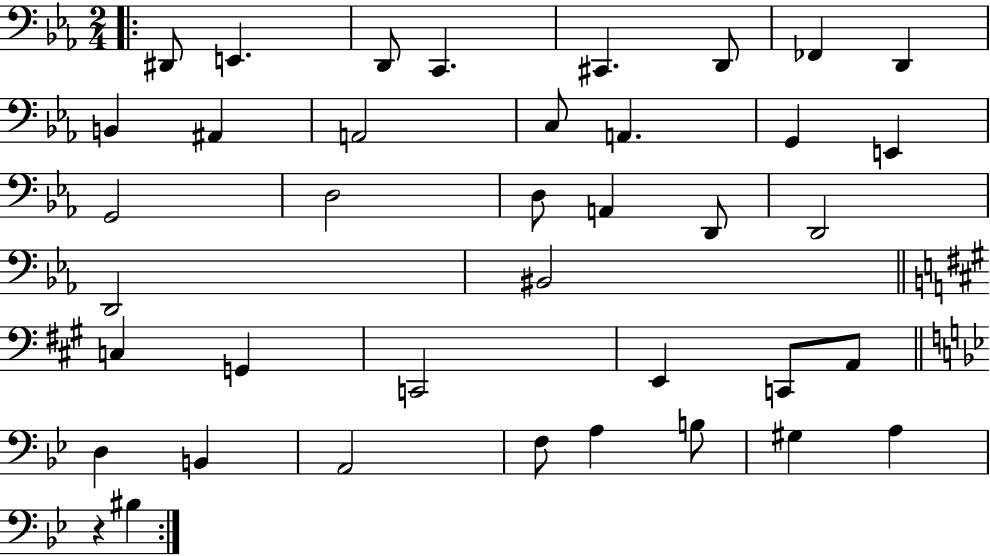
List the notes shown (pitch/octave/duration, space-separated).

D#2/e E2/q. D2/e C2/q. C#2/q. D2/e Fb2/q D2/q B2/q A#2/q A2/h C3/e A2/q. G2/q E2/q G2/h D3/h D3/e A2/q D2/e D2/h D2/h B#2/h C3/q G2/q C2/h E2/q C2/e A2/e D3/q B2/q A2/h F3/e A3/q B3/e G#3/q A3/q R/q B#3/q